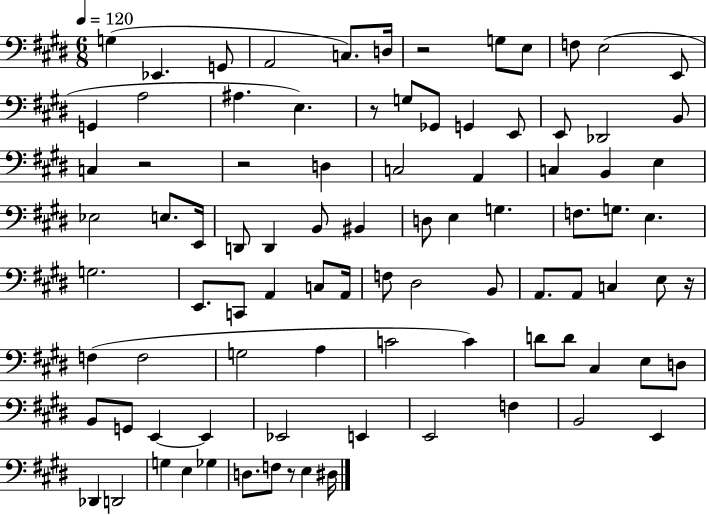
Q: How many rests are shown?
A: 6